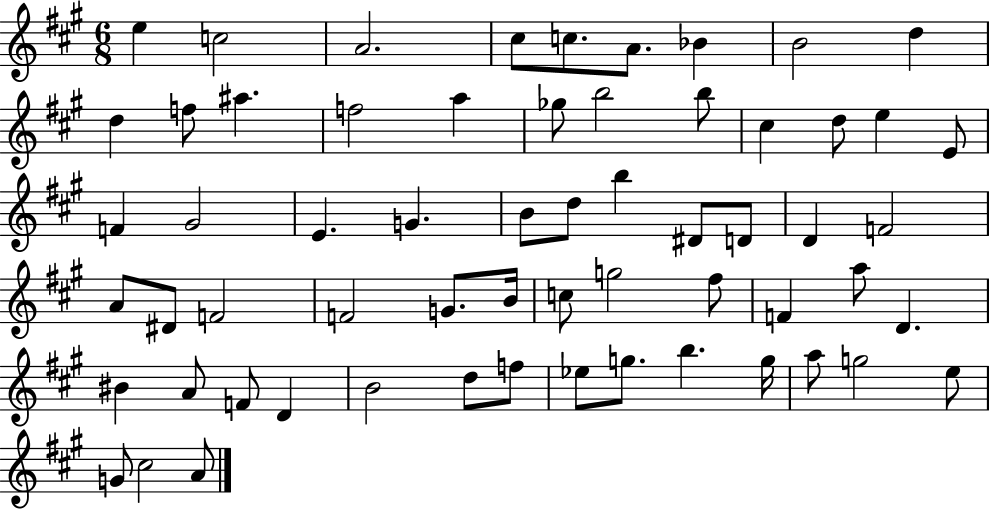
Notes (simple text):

E5/q C5/h A4/h. C#5/e C5/e. A4/e. Bb4/q B4/h D5/q D5/q F5/e A#5/q. F5/h A5/q Gb5/e B5/h B5/e C#5/q D5/e E5/q E4/e F4/q G#4/h E4/q. G4/q. B4/e D5/e B5/q D#4/e D4/e D4/q F4/h A4/e D#4/e F4/h F4/h G4/e. B4/s C5/e G5/h F#5/e F4/q A5/e D4/q. B#4/q A4/e F4/e D4/q B4/h D5/e F5/e Eb5/e G5/e. B5/q. G5/s A5/e G5/h E5/e G4/e C#5/h A4/e